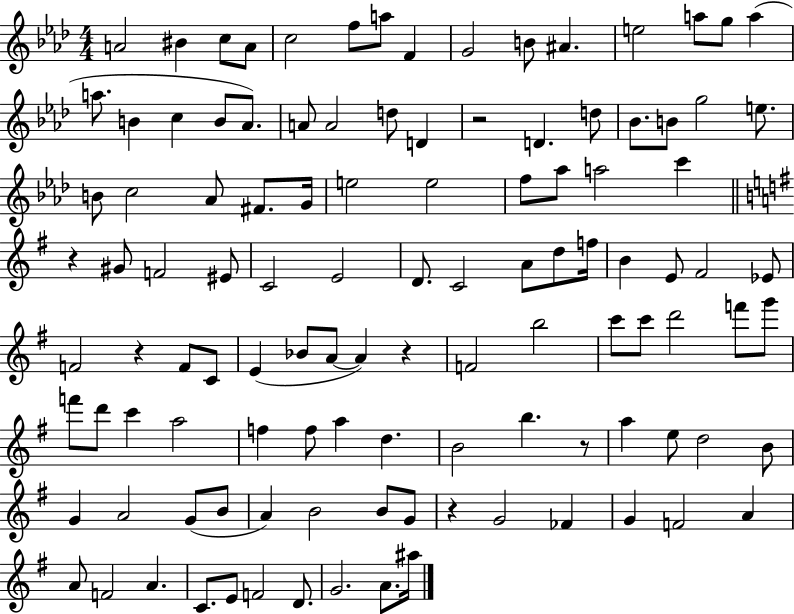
{
  \clef treble
  \numericTimeSignature
  \time 4/4
  \key aes \major
  a'2 bis'4 c''8 a'8 | c''2 f''8 a''8 f'4 | g'2 b'8 ais'4. | e''2 a''8 g''8 a''4( | \break a''8. b'4 c''4 b'8 aes'8.) | a'8 a'2 d''8 d'4 | r2 d'4. d''8 | bes'8. b'8 g''2 e''8. | \break b'8 c''2 aes'8 fis'8. g'16 | e''2 e''2 | f''8 aes''8 a''2 c'''4 | \bar "||" \break \key e \minor r4 gis'8 f'2 eis'8 | c'2 e'2 | d'8. c'2 a'8 d''8 f''16 | b'4 e'8 fis'2 ees'8 | \break f'2 r4 f'8 c'8 | e'4( bes'8 a'8~ a'4) r4 | f'2 b''2 | c'''8 c'''8 d'''2 f'''8 g'''8 | \break f'''8 d'''8 c'''4 a''2 | f''4 f''8 a''4 d''4. | b'2 b''4. r8 | a''4 e''8 d''2 b'8 | \break g'4 a'2 g'8( b'8 | a'4) b'2 b'8 g'8 | r4 g'2 fes'4 | g'4 f'2 a'4 | \break a'8 f'2 a'4. | c'8. e'8 f'2 d'8. | g'2. a'8. ais''16 | \bar "|."
}